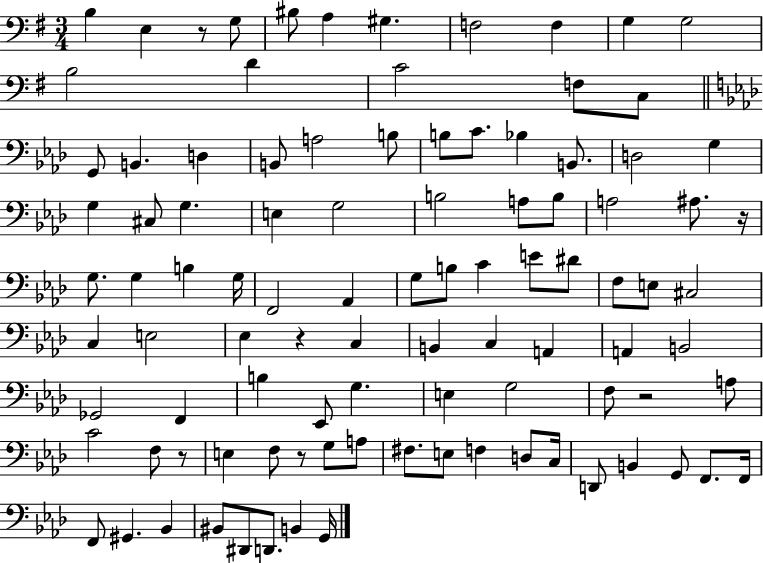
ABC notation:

X:1
T:
M:3/4
L:1/8
K:G clef=bass
B,2 E,2 z G, | ^B, A,2 ^G,3 | =F,4 =F,2 | G,2 G,4 |
B,4 D2 | C4 =F, C, ||
K:Fm clef=bass
G,, =B,,3 =D,2 | =B,, =A,4 =B, | =B, C3/2 _B,2 =B,,3/2 | =D,4 G,2 |
G,2 ^C, G,3 | =E,2 G,4 | =B,4 =A, =B, | =A,4 ^A,3/2 z/2 |
G,3/2 G,2 =B,2 G,/2 | F,,4 A,,2 | G, =B, C2 =E ^D | F, =E, ^C,4 |
C,2 =E,4 | E,2 z2 C,2 | =B,,2 C,2 =A,,2 | =A,,2 =B,,4 |
_G,,4 F,,2 | =B,2 E,, G,3 | =E,2 G,4 | F, z4 =A, |
C4 F, z | =E,2 F, z G, =A, | ^F,3/2 =E, =F,2 =D, C,/2 | =D,, =B,,2 G,, F,,3/2 F,,/2 |
F,, ^G,,3 B,,2 | ^B,, ^D,, =D,,3/2 =B,,2 G,,/2 |]